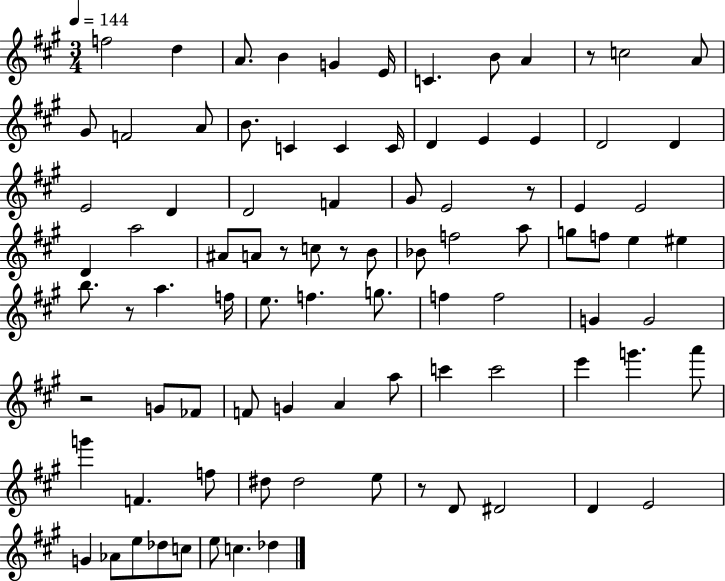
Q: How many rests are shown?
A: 7